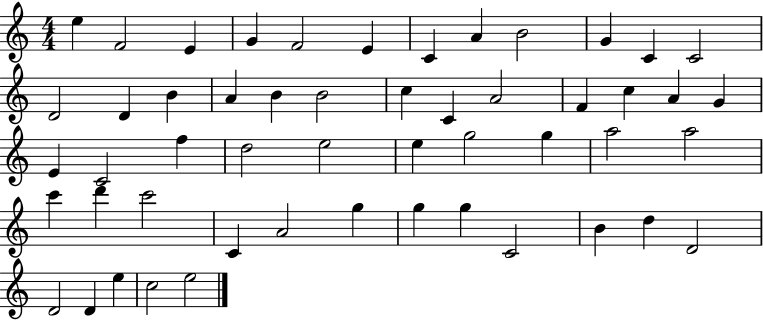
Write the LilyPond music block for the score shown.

{
  \clef treble
  \numericTimeSignature
  \time 4/4
  \key c \major
  e''4 f'2 e'4 | g'4 f'2 e'4 | c'4 a'4 b'2 | g'4 c'4 c'2 | \break d'2 d'4 b'4 | a'4 b'4 b'2 | c''4 c'4 a'2 | f'4 c''4 a'4 g'4 | \break e'4 c'2 f''4 | d''2 e''2 | e''4 g''2 g''4 | a''2 a''2 | \break c'''4 d'''4 c'''2 | c'4 a'2 g''4 | g''4 g''4 c'2 | b'4 d''4 d'2 | \break d'2 d'4 e''4 | c''2 e''2 | \bar "|."
}